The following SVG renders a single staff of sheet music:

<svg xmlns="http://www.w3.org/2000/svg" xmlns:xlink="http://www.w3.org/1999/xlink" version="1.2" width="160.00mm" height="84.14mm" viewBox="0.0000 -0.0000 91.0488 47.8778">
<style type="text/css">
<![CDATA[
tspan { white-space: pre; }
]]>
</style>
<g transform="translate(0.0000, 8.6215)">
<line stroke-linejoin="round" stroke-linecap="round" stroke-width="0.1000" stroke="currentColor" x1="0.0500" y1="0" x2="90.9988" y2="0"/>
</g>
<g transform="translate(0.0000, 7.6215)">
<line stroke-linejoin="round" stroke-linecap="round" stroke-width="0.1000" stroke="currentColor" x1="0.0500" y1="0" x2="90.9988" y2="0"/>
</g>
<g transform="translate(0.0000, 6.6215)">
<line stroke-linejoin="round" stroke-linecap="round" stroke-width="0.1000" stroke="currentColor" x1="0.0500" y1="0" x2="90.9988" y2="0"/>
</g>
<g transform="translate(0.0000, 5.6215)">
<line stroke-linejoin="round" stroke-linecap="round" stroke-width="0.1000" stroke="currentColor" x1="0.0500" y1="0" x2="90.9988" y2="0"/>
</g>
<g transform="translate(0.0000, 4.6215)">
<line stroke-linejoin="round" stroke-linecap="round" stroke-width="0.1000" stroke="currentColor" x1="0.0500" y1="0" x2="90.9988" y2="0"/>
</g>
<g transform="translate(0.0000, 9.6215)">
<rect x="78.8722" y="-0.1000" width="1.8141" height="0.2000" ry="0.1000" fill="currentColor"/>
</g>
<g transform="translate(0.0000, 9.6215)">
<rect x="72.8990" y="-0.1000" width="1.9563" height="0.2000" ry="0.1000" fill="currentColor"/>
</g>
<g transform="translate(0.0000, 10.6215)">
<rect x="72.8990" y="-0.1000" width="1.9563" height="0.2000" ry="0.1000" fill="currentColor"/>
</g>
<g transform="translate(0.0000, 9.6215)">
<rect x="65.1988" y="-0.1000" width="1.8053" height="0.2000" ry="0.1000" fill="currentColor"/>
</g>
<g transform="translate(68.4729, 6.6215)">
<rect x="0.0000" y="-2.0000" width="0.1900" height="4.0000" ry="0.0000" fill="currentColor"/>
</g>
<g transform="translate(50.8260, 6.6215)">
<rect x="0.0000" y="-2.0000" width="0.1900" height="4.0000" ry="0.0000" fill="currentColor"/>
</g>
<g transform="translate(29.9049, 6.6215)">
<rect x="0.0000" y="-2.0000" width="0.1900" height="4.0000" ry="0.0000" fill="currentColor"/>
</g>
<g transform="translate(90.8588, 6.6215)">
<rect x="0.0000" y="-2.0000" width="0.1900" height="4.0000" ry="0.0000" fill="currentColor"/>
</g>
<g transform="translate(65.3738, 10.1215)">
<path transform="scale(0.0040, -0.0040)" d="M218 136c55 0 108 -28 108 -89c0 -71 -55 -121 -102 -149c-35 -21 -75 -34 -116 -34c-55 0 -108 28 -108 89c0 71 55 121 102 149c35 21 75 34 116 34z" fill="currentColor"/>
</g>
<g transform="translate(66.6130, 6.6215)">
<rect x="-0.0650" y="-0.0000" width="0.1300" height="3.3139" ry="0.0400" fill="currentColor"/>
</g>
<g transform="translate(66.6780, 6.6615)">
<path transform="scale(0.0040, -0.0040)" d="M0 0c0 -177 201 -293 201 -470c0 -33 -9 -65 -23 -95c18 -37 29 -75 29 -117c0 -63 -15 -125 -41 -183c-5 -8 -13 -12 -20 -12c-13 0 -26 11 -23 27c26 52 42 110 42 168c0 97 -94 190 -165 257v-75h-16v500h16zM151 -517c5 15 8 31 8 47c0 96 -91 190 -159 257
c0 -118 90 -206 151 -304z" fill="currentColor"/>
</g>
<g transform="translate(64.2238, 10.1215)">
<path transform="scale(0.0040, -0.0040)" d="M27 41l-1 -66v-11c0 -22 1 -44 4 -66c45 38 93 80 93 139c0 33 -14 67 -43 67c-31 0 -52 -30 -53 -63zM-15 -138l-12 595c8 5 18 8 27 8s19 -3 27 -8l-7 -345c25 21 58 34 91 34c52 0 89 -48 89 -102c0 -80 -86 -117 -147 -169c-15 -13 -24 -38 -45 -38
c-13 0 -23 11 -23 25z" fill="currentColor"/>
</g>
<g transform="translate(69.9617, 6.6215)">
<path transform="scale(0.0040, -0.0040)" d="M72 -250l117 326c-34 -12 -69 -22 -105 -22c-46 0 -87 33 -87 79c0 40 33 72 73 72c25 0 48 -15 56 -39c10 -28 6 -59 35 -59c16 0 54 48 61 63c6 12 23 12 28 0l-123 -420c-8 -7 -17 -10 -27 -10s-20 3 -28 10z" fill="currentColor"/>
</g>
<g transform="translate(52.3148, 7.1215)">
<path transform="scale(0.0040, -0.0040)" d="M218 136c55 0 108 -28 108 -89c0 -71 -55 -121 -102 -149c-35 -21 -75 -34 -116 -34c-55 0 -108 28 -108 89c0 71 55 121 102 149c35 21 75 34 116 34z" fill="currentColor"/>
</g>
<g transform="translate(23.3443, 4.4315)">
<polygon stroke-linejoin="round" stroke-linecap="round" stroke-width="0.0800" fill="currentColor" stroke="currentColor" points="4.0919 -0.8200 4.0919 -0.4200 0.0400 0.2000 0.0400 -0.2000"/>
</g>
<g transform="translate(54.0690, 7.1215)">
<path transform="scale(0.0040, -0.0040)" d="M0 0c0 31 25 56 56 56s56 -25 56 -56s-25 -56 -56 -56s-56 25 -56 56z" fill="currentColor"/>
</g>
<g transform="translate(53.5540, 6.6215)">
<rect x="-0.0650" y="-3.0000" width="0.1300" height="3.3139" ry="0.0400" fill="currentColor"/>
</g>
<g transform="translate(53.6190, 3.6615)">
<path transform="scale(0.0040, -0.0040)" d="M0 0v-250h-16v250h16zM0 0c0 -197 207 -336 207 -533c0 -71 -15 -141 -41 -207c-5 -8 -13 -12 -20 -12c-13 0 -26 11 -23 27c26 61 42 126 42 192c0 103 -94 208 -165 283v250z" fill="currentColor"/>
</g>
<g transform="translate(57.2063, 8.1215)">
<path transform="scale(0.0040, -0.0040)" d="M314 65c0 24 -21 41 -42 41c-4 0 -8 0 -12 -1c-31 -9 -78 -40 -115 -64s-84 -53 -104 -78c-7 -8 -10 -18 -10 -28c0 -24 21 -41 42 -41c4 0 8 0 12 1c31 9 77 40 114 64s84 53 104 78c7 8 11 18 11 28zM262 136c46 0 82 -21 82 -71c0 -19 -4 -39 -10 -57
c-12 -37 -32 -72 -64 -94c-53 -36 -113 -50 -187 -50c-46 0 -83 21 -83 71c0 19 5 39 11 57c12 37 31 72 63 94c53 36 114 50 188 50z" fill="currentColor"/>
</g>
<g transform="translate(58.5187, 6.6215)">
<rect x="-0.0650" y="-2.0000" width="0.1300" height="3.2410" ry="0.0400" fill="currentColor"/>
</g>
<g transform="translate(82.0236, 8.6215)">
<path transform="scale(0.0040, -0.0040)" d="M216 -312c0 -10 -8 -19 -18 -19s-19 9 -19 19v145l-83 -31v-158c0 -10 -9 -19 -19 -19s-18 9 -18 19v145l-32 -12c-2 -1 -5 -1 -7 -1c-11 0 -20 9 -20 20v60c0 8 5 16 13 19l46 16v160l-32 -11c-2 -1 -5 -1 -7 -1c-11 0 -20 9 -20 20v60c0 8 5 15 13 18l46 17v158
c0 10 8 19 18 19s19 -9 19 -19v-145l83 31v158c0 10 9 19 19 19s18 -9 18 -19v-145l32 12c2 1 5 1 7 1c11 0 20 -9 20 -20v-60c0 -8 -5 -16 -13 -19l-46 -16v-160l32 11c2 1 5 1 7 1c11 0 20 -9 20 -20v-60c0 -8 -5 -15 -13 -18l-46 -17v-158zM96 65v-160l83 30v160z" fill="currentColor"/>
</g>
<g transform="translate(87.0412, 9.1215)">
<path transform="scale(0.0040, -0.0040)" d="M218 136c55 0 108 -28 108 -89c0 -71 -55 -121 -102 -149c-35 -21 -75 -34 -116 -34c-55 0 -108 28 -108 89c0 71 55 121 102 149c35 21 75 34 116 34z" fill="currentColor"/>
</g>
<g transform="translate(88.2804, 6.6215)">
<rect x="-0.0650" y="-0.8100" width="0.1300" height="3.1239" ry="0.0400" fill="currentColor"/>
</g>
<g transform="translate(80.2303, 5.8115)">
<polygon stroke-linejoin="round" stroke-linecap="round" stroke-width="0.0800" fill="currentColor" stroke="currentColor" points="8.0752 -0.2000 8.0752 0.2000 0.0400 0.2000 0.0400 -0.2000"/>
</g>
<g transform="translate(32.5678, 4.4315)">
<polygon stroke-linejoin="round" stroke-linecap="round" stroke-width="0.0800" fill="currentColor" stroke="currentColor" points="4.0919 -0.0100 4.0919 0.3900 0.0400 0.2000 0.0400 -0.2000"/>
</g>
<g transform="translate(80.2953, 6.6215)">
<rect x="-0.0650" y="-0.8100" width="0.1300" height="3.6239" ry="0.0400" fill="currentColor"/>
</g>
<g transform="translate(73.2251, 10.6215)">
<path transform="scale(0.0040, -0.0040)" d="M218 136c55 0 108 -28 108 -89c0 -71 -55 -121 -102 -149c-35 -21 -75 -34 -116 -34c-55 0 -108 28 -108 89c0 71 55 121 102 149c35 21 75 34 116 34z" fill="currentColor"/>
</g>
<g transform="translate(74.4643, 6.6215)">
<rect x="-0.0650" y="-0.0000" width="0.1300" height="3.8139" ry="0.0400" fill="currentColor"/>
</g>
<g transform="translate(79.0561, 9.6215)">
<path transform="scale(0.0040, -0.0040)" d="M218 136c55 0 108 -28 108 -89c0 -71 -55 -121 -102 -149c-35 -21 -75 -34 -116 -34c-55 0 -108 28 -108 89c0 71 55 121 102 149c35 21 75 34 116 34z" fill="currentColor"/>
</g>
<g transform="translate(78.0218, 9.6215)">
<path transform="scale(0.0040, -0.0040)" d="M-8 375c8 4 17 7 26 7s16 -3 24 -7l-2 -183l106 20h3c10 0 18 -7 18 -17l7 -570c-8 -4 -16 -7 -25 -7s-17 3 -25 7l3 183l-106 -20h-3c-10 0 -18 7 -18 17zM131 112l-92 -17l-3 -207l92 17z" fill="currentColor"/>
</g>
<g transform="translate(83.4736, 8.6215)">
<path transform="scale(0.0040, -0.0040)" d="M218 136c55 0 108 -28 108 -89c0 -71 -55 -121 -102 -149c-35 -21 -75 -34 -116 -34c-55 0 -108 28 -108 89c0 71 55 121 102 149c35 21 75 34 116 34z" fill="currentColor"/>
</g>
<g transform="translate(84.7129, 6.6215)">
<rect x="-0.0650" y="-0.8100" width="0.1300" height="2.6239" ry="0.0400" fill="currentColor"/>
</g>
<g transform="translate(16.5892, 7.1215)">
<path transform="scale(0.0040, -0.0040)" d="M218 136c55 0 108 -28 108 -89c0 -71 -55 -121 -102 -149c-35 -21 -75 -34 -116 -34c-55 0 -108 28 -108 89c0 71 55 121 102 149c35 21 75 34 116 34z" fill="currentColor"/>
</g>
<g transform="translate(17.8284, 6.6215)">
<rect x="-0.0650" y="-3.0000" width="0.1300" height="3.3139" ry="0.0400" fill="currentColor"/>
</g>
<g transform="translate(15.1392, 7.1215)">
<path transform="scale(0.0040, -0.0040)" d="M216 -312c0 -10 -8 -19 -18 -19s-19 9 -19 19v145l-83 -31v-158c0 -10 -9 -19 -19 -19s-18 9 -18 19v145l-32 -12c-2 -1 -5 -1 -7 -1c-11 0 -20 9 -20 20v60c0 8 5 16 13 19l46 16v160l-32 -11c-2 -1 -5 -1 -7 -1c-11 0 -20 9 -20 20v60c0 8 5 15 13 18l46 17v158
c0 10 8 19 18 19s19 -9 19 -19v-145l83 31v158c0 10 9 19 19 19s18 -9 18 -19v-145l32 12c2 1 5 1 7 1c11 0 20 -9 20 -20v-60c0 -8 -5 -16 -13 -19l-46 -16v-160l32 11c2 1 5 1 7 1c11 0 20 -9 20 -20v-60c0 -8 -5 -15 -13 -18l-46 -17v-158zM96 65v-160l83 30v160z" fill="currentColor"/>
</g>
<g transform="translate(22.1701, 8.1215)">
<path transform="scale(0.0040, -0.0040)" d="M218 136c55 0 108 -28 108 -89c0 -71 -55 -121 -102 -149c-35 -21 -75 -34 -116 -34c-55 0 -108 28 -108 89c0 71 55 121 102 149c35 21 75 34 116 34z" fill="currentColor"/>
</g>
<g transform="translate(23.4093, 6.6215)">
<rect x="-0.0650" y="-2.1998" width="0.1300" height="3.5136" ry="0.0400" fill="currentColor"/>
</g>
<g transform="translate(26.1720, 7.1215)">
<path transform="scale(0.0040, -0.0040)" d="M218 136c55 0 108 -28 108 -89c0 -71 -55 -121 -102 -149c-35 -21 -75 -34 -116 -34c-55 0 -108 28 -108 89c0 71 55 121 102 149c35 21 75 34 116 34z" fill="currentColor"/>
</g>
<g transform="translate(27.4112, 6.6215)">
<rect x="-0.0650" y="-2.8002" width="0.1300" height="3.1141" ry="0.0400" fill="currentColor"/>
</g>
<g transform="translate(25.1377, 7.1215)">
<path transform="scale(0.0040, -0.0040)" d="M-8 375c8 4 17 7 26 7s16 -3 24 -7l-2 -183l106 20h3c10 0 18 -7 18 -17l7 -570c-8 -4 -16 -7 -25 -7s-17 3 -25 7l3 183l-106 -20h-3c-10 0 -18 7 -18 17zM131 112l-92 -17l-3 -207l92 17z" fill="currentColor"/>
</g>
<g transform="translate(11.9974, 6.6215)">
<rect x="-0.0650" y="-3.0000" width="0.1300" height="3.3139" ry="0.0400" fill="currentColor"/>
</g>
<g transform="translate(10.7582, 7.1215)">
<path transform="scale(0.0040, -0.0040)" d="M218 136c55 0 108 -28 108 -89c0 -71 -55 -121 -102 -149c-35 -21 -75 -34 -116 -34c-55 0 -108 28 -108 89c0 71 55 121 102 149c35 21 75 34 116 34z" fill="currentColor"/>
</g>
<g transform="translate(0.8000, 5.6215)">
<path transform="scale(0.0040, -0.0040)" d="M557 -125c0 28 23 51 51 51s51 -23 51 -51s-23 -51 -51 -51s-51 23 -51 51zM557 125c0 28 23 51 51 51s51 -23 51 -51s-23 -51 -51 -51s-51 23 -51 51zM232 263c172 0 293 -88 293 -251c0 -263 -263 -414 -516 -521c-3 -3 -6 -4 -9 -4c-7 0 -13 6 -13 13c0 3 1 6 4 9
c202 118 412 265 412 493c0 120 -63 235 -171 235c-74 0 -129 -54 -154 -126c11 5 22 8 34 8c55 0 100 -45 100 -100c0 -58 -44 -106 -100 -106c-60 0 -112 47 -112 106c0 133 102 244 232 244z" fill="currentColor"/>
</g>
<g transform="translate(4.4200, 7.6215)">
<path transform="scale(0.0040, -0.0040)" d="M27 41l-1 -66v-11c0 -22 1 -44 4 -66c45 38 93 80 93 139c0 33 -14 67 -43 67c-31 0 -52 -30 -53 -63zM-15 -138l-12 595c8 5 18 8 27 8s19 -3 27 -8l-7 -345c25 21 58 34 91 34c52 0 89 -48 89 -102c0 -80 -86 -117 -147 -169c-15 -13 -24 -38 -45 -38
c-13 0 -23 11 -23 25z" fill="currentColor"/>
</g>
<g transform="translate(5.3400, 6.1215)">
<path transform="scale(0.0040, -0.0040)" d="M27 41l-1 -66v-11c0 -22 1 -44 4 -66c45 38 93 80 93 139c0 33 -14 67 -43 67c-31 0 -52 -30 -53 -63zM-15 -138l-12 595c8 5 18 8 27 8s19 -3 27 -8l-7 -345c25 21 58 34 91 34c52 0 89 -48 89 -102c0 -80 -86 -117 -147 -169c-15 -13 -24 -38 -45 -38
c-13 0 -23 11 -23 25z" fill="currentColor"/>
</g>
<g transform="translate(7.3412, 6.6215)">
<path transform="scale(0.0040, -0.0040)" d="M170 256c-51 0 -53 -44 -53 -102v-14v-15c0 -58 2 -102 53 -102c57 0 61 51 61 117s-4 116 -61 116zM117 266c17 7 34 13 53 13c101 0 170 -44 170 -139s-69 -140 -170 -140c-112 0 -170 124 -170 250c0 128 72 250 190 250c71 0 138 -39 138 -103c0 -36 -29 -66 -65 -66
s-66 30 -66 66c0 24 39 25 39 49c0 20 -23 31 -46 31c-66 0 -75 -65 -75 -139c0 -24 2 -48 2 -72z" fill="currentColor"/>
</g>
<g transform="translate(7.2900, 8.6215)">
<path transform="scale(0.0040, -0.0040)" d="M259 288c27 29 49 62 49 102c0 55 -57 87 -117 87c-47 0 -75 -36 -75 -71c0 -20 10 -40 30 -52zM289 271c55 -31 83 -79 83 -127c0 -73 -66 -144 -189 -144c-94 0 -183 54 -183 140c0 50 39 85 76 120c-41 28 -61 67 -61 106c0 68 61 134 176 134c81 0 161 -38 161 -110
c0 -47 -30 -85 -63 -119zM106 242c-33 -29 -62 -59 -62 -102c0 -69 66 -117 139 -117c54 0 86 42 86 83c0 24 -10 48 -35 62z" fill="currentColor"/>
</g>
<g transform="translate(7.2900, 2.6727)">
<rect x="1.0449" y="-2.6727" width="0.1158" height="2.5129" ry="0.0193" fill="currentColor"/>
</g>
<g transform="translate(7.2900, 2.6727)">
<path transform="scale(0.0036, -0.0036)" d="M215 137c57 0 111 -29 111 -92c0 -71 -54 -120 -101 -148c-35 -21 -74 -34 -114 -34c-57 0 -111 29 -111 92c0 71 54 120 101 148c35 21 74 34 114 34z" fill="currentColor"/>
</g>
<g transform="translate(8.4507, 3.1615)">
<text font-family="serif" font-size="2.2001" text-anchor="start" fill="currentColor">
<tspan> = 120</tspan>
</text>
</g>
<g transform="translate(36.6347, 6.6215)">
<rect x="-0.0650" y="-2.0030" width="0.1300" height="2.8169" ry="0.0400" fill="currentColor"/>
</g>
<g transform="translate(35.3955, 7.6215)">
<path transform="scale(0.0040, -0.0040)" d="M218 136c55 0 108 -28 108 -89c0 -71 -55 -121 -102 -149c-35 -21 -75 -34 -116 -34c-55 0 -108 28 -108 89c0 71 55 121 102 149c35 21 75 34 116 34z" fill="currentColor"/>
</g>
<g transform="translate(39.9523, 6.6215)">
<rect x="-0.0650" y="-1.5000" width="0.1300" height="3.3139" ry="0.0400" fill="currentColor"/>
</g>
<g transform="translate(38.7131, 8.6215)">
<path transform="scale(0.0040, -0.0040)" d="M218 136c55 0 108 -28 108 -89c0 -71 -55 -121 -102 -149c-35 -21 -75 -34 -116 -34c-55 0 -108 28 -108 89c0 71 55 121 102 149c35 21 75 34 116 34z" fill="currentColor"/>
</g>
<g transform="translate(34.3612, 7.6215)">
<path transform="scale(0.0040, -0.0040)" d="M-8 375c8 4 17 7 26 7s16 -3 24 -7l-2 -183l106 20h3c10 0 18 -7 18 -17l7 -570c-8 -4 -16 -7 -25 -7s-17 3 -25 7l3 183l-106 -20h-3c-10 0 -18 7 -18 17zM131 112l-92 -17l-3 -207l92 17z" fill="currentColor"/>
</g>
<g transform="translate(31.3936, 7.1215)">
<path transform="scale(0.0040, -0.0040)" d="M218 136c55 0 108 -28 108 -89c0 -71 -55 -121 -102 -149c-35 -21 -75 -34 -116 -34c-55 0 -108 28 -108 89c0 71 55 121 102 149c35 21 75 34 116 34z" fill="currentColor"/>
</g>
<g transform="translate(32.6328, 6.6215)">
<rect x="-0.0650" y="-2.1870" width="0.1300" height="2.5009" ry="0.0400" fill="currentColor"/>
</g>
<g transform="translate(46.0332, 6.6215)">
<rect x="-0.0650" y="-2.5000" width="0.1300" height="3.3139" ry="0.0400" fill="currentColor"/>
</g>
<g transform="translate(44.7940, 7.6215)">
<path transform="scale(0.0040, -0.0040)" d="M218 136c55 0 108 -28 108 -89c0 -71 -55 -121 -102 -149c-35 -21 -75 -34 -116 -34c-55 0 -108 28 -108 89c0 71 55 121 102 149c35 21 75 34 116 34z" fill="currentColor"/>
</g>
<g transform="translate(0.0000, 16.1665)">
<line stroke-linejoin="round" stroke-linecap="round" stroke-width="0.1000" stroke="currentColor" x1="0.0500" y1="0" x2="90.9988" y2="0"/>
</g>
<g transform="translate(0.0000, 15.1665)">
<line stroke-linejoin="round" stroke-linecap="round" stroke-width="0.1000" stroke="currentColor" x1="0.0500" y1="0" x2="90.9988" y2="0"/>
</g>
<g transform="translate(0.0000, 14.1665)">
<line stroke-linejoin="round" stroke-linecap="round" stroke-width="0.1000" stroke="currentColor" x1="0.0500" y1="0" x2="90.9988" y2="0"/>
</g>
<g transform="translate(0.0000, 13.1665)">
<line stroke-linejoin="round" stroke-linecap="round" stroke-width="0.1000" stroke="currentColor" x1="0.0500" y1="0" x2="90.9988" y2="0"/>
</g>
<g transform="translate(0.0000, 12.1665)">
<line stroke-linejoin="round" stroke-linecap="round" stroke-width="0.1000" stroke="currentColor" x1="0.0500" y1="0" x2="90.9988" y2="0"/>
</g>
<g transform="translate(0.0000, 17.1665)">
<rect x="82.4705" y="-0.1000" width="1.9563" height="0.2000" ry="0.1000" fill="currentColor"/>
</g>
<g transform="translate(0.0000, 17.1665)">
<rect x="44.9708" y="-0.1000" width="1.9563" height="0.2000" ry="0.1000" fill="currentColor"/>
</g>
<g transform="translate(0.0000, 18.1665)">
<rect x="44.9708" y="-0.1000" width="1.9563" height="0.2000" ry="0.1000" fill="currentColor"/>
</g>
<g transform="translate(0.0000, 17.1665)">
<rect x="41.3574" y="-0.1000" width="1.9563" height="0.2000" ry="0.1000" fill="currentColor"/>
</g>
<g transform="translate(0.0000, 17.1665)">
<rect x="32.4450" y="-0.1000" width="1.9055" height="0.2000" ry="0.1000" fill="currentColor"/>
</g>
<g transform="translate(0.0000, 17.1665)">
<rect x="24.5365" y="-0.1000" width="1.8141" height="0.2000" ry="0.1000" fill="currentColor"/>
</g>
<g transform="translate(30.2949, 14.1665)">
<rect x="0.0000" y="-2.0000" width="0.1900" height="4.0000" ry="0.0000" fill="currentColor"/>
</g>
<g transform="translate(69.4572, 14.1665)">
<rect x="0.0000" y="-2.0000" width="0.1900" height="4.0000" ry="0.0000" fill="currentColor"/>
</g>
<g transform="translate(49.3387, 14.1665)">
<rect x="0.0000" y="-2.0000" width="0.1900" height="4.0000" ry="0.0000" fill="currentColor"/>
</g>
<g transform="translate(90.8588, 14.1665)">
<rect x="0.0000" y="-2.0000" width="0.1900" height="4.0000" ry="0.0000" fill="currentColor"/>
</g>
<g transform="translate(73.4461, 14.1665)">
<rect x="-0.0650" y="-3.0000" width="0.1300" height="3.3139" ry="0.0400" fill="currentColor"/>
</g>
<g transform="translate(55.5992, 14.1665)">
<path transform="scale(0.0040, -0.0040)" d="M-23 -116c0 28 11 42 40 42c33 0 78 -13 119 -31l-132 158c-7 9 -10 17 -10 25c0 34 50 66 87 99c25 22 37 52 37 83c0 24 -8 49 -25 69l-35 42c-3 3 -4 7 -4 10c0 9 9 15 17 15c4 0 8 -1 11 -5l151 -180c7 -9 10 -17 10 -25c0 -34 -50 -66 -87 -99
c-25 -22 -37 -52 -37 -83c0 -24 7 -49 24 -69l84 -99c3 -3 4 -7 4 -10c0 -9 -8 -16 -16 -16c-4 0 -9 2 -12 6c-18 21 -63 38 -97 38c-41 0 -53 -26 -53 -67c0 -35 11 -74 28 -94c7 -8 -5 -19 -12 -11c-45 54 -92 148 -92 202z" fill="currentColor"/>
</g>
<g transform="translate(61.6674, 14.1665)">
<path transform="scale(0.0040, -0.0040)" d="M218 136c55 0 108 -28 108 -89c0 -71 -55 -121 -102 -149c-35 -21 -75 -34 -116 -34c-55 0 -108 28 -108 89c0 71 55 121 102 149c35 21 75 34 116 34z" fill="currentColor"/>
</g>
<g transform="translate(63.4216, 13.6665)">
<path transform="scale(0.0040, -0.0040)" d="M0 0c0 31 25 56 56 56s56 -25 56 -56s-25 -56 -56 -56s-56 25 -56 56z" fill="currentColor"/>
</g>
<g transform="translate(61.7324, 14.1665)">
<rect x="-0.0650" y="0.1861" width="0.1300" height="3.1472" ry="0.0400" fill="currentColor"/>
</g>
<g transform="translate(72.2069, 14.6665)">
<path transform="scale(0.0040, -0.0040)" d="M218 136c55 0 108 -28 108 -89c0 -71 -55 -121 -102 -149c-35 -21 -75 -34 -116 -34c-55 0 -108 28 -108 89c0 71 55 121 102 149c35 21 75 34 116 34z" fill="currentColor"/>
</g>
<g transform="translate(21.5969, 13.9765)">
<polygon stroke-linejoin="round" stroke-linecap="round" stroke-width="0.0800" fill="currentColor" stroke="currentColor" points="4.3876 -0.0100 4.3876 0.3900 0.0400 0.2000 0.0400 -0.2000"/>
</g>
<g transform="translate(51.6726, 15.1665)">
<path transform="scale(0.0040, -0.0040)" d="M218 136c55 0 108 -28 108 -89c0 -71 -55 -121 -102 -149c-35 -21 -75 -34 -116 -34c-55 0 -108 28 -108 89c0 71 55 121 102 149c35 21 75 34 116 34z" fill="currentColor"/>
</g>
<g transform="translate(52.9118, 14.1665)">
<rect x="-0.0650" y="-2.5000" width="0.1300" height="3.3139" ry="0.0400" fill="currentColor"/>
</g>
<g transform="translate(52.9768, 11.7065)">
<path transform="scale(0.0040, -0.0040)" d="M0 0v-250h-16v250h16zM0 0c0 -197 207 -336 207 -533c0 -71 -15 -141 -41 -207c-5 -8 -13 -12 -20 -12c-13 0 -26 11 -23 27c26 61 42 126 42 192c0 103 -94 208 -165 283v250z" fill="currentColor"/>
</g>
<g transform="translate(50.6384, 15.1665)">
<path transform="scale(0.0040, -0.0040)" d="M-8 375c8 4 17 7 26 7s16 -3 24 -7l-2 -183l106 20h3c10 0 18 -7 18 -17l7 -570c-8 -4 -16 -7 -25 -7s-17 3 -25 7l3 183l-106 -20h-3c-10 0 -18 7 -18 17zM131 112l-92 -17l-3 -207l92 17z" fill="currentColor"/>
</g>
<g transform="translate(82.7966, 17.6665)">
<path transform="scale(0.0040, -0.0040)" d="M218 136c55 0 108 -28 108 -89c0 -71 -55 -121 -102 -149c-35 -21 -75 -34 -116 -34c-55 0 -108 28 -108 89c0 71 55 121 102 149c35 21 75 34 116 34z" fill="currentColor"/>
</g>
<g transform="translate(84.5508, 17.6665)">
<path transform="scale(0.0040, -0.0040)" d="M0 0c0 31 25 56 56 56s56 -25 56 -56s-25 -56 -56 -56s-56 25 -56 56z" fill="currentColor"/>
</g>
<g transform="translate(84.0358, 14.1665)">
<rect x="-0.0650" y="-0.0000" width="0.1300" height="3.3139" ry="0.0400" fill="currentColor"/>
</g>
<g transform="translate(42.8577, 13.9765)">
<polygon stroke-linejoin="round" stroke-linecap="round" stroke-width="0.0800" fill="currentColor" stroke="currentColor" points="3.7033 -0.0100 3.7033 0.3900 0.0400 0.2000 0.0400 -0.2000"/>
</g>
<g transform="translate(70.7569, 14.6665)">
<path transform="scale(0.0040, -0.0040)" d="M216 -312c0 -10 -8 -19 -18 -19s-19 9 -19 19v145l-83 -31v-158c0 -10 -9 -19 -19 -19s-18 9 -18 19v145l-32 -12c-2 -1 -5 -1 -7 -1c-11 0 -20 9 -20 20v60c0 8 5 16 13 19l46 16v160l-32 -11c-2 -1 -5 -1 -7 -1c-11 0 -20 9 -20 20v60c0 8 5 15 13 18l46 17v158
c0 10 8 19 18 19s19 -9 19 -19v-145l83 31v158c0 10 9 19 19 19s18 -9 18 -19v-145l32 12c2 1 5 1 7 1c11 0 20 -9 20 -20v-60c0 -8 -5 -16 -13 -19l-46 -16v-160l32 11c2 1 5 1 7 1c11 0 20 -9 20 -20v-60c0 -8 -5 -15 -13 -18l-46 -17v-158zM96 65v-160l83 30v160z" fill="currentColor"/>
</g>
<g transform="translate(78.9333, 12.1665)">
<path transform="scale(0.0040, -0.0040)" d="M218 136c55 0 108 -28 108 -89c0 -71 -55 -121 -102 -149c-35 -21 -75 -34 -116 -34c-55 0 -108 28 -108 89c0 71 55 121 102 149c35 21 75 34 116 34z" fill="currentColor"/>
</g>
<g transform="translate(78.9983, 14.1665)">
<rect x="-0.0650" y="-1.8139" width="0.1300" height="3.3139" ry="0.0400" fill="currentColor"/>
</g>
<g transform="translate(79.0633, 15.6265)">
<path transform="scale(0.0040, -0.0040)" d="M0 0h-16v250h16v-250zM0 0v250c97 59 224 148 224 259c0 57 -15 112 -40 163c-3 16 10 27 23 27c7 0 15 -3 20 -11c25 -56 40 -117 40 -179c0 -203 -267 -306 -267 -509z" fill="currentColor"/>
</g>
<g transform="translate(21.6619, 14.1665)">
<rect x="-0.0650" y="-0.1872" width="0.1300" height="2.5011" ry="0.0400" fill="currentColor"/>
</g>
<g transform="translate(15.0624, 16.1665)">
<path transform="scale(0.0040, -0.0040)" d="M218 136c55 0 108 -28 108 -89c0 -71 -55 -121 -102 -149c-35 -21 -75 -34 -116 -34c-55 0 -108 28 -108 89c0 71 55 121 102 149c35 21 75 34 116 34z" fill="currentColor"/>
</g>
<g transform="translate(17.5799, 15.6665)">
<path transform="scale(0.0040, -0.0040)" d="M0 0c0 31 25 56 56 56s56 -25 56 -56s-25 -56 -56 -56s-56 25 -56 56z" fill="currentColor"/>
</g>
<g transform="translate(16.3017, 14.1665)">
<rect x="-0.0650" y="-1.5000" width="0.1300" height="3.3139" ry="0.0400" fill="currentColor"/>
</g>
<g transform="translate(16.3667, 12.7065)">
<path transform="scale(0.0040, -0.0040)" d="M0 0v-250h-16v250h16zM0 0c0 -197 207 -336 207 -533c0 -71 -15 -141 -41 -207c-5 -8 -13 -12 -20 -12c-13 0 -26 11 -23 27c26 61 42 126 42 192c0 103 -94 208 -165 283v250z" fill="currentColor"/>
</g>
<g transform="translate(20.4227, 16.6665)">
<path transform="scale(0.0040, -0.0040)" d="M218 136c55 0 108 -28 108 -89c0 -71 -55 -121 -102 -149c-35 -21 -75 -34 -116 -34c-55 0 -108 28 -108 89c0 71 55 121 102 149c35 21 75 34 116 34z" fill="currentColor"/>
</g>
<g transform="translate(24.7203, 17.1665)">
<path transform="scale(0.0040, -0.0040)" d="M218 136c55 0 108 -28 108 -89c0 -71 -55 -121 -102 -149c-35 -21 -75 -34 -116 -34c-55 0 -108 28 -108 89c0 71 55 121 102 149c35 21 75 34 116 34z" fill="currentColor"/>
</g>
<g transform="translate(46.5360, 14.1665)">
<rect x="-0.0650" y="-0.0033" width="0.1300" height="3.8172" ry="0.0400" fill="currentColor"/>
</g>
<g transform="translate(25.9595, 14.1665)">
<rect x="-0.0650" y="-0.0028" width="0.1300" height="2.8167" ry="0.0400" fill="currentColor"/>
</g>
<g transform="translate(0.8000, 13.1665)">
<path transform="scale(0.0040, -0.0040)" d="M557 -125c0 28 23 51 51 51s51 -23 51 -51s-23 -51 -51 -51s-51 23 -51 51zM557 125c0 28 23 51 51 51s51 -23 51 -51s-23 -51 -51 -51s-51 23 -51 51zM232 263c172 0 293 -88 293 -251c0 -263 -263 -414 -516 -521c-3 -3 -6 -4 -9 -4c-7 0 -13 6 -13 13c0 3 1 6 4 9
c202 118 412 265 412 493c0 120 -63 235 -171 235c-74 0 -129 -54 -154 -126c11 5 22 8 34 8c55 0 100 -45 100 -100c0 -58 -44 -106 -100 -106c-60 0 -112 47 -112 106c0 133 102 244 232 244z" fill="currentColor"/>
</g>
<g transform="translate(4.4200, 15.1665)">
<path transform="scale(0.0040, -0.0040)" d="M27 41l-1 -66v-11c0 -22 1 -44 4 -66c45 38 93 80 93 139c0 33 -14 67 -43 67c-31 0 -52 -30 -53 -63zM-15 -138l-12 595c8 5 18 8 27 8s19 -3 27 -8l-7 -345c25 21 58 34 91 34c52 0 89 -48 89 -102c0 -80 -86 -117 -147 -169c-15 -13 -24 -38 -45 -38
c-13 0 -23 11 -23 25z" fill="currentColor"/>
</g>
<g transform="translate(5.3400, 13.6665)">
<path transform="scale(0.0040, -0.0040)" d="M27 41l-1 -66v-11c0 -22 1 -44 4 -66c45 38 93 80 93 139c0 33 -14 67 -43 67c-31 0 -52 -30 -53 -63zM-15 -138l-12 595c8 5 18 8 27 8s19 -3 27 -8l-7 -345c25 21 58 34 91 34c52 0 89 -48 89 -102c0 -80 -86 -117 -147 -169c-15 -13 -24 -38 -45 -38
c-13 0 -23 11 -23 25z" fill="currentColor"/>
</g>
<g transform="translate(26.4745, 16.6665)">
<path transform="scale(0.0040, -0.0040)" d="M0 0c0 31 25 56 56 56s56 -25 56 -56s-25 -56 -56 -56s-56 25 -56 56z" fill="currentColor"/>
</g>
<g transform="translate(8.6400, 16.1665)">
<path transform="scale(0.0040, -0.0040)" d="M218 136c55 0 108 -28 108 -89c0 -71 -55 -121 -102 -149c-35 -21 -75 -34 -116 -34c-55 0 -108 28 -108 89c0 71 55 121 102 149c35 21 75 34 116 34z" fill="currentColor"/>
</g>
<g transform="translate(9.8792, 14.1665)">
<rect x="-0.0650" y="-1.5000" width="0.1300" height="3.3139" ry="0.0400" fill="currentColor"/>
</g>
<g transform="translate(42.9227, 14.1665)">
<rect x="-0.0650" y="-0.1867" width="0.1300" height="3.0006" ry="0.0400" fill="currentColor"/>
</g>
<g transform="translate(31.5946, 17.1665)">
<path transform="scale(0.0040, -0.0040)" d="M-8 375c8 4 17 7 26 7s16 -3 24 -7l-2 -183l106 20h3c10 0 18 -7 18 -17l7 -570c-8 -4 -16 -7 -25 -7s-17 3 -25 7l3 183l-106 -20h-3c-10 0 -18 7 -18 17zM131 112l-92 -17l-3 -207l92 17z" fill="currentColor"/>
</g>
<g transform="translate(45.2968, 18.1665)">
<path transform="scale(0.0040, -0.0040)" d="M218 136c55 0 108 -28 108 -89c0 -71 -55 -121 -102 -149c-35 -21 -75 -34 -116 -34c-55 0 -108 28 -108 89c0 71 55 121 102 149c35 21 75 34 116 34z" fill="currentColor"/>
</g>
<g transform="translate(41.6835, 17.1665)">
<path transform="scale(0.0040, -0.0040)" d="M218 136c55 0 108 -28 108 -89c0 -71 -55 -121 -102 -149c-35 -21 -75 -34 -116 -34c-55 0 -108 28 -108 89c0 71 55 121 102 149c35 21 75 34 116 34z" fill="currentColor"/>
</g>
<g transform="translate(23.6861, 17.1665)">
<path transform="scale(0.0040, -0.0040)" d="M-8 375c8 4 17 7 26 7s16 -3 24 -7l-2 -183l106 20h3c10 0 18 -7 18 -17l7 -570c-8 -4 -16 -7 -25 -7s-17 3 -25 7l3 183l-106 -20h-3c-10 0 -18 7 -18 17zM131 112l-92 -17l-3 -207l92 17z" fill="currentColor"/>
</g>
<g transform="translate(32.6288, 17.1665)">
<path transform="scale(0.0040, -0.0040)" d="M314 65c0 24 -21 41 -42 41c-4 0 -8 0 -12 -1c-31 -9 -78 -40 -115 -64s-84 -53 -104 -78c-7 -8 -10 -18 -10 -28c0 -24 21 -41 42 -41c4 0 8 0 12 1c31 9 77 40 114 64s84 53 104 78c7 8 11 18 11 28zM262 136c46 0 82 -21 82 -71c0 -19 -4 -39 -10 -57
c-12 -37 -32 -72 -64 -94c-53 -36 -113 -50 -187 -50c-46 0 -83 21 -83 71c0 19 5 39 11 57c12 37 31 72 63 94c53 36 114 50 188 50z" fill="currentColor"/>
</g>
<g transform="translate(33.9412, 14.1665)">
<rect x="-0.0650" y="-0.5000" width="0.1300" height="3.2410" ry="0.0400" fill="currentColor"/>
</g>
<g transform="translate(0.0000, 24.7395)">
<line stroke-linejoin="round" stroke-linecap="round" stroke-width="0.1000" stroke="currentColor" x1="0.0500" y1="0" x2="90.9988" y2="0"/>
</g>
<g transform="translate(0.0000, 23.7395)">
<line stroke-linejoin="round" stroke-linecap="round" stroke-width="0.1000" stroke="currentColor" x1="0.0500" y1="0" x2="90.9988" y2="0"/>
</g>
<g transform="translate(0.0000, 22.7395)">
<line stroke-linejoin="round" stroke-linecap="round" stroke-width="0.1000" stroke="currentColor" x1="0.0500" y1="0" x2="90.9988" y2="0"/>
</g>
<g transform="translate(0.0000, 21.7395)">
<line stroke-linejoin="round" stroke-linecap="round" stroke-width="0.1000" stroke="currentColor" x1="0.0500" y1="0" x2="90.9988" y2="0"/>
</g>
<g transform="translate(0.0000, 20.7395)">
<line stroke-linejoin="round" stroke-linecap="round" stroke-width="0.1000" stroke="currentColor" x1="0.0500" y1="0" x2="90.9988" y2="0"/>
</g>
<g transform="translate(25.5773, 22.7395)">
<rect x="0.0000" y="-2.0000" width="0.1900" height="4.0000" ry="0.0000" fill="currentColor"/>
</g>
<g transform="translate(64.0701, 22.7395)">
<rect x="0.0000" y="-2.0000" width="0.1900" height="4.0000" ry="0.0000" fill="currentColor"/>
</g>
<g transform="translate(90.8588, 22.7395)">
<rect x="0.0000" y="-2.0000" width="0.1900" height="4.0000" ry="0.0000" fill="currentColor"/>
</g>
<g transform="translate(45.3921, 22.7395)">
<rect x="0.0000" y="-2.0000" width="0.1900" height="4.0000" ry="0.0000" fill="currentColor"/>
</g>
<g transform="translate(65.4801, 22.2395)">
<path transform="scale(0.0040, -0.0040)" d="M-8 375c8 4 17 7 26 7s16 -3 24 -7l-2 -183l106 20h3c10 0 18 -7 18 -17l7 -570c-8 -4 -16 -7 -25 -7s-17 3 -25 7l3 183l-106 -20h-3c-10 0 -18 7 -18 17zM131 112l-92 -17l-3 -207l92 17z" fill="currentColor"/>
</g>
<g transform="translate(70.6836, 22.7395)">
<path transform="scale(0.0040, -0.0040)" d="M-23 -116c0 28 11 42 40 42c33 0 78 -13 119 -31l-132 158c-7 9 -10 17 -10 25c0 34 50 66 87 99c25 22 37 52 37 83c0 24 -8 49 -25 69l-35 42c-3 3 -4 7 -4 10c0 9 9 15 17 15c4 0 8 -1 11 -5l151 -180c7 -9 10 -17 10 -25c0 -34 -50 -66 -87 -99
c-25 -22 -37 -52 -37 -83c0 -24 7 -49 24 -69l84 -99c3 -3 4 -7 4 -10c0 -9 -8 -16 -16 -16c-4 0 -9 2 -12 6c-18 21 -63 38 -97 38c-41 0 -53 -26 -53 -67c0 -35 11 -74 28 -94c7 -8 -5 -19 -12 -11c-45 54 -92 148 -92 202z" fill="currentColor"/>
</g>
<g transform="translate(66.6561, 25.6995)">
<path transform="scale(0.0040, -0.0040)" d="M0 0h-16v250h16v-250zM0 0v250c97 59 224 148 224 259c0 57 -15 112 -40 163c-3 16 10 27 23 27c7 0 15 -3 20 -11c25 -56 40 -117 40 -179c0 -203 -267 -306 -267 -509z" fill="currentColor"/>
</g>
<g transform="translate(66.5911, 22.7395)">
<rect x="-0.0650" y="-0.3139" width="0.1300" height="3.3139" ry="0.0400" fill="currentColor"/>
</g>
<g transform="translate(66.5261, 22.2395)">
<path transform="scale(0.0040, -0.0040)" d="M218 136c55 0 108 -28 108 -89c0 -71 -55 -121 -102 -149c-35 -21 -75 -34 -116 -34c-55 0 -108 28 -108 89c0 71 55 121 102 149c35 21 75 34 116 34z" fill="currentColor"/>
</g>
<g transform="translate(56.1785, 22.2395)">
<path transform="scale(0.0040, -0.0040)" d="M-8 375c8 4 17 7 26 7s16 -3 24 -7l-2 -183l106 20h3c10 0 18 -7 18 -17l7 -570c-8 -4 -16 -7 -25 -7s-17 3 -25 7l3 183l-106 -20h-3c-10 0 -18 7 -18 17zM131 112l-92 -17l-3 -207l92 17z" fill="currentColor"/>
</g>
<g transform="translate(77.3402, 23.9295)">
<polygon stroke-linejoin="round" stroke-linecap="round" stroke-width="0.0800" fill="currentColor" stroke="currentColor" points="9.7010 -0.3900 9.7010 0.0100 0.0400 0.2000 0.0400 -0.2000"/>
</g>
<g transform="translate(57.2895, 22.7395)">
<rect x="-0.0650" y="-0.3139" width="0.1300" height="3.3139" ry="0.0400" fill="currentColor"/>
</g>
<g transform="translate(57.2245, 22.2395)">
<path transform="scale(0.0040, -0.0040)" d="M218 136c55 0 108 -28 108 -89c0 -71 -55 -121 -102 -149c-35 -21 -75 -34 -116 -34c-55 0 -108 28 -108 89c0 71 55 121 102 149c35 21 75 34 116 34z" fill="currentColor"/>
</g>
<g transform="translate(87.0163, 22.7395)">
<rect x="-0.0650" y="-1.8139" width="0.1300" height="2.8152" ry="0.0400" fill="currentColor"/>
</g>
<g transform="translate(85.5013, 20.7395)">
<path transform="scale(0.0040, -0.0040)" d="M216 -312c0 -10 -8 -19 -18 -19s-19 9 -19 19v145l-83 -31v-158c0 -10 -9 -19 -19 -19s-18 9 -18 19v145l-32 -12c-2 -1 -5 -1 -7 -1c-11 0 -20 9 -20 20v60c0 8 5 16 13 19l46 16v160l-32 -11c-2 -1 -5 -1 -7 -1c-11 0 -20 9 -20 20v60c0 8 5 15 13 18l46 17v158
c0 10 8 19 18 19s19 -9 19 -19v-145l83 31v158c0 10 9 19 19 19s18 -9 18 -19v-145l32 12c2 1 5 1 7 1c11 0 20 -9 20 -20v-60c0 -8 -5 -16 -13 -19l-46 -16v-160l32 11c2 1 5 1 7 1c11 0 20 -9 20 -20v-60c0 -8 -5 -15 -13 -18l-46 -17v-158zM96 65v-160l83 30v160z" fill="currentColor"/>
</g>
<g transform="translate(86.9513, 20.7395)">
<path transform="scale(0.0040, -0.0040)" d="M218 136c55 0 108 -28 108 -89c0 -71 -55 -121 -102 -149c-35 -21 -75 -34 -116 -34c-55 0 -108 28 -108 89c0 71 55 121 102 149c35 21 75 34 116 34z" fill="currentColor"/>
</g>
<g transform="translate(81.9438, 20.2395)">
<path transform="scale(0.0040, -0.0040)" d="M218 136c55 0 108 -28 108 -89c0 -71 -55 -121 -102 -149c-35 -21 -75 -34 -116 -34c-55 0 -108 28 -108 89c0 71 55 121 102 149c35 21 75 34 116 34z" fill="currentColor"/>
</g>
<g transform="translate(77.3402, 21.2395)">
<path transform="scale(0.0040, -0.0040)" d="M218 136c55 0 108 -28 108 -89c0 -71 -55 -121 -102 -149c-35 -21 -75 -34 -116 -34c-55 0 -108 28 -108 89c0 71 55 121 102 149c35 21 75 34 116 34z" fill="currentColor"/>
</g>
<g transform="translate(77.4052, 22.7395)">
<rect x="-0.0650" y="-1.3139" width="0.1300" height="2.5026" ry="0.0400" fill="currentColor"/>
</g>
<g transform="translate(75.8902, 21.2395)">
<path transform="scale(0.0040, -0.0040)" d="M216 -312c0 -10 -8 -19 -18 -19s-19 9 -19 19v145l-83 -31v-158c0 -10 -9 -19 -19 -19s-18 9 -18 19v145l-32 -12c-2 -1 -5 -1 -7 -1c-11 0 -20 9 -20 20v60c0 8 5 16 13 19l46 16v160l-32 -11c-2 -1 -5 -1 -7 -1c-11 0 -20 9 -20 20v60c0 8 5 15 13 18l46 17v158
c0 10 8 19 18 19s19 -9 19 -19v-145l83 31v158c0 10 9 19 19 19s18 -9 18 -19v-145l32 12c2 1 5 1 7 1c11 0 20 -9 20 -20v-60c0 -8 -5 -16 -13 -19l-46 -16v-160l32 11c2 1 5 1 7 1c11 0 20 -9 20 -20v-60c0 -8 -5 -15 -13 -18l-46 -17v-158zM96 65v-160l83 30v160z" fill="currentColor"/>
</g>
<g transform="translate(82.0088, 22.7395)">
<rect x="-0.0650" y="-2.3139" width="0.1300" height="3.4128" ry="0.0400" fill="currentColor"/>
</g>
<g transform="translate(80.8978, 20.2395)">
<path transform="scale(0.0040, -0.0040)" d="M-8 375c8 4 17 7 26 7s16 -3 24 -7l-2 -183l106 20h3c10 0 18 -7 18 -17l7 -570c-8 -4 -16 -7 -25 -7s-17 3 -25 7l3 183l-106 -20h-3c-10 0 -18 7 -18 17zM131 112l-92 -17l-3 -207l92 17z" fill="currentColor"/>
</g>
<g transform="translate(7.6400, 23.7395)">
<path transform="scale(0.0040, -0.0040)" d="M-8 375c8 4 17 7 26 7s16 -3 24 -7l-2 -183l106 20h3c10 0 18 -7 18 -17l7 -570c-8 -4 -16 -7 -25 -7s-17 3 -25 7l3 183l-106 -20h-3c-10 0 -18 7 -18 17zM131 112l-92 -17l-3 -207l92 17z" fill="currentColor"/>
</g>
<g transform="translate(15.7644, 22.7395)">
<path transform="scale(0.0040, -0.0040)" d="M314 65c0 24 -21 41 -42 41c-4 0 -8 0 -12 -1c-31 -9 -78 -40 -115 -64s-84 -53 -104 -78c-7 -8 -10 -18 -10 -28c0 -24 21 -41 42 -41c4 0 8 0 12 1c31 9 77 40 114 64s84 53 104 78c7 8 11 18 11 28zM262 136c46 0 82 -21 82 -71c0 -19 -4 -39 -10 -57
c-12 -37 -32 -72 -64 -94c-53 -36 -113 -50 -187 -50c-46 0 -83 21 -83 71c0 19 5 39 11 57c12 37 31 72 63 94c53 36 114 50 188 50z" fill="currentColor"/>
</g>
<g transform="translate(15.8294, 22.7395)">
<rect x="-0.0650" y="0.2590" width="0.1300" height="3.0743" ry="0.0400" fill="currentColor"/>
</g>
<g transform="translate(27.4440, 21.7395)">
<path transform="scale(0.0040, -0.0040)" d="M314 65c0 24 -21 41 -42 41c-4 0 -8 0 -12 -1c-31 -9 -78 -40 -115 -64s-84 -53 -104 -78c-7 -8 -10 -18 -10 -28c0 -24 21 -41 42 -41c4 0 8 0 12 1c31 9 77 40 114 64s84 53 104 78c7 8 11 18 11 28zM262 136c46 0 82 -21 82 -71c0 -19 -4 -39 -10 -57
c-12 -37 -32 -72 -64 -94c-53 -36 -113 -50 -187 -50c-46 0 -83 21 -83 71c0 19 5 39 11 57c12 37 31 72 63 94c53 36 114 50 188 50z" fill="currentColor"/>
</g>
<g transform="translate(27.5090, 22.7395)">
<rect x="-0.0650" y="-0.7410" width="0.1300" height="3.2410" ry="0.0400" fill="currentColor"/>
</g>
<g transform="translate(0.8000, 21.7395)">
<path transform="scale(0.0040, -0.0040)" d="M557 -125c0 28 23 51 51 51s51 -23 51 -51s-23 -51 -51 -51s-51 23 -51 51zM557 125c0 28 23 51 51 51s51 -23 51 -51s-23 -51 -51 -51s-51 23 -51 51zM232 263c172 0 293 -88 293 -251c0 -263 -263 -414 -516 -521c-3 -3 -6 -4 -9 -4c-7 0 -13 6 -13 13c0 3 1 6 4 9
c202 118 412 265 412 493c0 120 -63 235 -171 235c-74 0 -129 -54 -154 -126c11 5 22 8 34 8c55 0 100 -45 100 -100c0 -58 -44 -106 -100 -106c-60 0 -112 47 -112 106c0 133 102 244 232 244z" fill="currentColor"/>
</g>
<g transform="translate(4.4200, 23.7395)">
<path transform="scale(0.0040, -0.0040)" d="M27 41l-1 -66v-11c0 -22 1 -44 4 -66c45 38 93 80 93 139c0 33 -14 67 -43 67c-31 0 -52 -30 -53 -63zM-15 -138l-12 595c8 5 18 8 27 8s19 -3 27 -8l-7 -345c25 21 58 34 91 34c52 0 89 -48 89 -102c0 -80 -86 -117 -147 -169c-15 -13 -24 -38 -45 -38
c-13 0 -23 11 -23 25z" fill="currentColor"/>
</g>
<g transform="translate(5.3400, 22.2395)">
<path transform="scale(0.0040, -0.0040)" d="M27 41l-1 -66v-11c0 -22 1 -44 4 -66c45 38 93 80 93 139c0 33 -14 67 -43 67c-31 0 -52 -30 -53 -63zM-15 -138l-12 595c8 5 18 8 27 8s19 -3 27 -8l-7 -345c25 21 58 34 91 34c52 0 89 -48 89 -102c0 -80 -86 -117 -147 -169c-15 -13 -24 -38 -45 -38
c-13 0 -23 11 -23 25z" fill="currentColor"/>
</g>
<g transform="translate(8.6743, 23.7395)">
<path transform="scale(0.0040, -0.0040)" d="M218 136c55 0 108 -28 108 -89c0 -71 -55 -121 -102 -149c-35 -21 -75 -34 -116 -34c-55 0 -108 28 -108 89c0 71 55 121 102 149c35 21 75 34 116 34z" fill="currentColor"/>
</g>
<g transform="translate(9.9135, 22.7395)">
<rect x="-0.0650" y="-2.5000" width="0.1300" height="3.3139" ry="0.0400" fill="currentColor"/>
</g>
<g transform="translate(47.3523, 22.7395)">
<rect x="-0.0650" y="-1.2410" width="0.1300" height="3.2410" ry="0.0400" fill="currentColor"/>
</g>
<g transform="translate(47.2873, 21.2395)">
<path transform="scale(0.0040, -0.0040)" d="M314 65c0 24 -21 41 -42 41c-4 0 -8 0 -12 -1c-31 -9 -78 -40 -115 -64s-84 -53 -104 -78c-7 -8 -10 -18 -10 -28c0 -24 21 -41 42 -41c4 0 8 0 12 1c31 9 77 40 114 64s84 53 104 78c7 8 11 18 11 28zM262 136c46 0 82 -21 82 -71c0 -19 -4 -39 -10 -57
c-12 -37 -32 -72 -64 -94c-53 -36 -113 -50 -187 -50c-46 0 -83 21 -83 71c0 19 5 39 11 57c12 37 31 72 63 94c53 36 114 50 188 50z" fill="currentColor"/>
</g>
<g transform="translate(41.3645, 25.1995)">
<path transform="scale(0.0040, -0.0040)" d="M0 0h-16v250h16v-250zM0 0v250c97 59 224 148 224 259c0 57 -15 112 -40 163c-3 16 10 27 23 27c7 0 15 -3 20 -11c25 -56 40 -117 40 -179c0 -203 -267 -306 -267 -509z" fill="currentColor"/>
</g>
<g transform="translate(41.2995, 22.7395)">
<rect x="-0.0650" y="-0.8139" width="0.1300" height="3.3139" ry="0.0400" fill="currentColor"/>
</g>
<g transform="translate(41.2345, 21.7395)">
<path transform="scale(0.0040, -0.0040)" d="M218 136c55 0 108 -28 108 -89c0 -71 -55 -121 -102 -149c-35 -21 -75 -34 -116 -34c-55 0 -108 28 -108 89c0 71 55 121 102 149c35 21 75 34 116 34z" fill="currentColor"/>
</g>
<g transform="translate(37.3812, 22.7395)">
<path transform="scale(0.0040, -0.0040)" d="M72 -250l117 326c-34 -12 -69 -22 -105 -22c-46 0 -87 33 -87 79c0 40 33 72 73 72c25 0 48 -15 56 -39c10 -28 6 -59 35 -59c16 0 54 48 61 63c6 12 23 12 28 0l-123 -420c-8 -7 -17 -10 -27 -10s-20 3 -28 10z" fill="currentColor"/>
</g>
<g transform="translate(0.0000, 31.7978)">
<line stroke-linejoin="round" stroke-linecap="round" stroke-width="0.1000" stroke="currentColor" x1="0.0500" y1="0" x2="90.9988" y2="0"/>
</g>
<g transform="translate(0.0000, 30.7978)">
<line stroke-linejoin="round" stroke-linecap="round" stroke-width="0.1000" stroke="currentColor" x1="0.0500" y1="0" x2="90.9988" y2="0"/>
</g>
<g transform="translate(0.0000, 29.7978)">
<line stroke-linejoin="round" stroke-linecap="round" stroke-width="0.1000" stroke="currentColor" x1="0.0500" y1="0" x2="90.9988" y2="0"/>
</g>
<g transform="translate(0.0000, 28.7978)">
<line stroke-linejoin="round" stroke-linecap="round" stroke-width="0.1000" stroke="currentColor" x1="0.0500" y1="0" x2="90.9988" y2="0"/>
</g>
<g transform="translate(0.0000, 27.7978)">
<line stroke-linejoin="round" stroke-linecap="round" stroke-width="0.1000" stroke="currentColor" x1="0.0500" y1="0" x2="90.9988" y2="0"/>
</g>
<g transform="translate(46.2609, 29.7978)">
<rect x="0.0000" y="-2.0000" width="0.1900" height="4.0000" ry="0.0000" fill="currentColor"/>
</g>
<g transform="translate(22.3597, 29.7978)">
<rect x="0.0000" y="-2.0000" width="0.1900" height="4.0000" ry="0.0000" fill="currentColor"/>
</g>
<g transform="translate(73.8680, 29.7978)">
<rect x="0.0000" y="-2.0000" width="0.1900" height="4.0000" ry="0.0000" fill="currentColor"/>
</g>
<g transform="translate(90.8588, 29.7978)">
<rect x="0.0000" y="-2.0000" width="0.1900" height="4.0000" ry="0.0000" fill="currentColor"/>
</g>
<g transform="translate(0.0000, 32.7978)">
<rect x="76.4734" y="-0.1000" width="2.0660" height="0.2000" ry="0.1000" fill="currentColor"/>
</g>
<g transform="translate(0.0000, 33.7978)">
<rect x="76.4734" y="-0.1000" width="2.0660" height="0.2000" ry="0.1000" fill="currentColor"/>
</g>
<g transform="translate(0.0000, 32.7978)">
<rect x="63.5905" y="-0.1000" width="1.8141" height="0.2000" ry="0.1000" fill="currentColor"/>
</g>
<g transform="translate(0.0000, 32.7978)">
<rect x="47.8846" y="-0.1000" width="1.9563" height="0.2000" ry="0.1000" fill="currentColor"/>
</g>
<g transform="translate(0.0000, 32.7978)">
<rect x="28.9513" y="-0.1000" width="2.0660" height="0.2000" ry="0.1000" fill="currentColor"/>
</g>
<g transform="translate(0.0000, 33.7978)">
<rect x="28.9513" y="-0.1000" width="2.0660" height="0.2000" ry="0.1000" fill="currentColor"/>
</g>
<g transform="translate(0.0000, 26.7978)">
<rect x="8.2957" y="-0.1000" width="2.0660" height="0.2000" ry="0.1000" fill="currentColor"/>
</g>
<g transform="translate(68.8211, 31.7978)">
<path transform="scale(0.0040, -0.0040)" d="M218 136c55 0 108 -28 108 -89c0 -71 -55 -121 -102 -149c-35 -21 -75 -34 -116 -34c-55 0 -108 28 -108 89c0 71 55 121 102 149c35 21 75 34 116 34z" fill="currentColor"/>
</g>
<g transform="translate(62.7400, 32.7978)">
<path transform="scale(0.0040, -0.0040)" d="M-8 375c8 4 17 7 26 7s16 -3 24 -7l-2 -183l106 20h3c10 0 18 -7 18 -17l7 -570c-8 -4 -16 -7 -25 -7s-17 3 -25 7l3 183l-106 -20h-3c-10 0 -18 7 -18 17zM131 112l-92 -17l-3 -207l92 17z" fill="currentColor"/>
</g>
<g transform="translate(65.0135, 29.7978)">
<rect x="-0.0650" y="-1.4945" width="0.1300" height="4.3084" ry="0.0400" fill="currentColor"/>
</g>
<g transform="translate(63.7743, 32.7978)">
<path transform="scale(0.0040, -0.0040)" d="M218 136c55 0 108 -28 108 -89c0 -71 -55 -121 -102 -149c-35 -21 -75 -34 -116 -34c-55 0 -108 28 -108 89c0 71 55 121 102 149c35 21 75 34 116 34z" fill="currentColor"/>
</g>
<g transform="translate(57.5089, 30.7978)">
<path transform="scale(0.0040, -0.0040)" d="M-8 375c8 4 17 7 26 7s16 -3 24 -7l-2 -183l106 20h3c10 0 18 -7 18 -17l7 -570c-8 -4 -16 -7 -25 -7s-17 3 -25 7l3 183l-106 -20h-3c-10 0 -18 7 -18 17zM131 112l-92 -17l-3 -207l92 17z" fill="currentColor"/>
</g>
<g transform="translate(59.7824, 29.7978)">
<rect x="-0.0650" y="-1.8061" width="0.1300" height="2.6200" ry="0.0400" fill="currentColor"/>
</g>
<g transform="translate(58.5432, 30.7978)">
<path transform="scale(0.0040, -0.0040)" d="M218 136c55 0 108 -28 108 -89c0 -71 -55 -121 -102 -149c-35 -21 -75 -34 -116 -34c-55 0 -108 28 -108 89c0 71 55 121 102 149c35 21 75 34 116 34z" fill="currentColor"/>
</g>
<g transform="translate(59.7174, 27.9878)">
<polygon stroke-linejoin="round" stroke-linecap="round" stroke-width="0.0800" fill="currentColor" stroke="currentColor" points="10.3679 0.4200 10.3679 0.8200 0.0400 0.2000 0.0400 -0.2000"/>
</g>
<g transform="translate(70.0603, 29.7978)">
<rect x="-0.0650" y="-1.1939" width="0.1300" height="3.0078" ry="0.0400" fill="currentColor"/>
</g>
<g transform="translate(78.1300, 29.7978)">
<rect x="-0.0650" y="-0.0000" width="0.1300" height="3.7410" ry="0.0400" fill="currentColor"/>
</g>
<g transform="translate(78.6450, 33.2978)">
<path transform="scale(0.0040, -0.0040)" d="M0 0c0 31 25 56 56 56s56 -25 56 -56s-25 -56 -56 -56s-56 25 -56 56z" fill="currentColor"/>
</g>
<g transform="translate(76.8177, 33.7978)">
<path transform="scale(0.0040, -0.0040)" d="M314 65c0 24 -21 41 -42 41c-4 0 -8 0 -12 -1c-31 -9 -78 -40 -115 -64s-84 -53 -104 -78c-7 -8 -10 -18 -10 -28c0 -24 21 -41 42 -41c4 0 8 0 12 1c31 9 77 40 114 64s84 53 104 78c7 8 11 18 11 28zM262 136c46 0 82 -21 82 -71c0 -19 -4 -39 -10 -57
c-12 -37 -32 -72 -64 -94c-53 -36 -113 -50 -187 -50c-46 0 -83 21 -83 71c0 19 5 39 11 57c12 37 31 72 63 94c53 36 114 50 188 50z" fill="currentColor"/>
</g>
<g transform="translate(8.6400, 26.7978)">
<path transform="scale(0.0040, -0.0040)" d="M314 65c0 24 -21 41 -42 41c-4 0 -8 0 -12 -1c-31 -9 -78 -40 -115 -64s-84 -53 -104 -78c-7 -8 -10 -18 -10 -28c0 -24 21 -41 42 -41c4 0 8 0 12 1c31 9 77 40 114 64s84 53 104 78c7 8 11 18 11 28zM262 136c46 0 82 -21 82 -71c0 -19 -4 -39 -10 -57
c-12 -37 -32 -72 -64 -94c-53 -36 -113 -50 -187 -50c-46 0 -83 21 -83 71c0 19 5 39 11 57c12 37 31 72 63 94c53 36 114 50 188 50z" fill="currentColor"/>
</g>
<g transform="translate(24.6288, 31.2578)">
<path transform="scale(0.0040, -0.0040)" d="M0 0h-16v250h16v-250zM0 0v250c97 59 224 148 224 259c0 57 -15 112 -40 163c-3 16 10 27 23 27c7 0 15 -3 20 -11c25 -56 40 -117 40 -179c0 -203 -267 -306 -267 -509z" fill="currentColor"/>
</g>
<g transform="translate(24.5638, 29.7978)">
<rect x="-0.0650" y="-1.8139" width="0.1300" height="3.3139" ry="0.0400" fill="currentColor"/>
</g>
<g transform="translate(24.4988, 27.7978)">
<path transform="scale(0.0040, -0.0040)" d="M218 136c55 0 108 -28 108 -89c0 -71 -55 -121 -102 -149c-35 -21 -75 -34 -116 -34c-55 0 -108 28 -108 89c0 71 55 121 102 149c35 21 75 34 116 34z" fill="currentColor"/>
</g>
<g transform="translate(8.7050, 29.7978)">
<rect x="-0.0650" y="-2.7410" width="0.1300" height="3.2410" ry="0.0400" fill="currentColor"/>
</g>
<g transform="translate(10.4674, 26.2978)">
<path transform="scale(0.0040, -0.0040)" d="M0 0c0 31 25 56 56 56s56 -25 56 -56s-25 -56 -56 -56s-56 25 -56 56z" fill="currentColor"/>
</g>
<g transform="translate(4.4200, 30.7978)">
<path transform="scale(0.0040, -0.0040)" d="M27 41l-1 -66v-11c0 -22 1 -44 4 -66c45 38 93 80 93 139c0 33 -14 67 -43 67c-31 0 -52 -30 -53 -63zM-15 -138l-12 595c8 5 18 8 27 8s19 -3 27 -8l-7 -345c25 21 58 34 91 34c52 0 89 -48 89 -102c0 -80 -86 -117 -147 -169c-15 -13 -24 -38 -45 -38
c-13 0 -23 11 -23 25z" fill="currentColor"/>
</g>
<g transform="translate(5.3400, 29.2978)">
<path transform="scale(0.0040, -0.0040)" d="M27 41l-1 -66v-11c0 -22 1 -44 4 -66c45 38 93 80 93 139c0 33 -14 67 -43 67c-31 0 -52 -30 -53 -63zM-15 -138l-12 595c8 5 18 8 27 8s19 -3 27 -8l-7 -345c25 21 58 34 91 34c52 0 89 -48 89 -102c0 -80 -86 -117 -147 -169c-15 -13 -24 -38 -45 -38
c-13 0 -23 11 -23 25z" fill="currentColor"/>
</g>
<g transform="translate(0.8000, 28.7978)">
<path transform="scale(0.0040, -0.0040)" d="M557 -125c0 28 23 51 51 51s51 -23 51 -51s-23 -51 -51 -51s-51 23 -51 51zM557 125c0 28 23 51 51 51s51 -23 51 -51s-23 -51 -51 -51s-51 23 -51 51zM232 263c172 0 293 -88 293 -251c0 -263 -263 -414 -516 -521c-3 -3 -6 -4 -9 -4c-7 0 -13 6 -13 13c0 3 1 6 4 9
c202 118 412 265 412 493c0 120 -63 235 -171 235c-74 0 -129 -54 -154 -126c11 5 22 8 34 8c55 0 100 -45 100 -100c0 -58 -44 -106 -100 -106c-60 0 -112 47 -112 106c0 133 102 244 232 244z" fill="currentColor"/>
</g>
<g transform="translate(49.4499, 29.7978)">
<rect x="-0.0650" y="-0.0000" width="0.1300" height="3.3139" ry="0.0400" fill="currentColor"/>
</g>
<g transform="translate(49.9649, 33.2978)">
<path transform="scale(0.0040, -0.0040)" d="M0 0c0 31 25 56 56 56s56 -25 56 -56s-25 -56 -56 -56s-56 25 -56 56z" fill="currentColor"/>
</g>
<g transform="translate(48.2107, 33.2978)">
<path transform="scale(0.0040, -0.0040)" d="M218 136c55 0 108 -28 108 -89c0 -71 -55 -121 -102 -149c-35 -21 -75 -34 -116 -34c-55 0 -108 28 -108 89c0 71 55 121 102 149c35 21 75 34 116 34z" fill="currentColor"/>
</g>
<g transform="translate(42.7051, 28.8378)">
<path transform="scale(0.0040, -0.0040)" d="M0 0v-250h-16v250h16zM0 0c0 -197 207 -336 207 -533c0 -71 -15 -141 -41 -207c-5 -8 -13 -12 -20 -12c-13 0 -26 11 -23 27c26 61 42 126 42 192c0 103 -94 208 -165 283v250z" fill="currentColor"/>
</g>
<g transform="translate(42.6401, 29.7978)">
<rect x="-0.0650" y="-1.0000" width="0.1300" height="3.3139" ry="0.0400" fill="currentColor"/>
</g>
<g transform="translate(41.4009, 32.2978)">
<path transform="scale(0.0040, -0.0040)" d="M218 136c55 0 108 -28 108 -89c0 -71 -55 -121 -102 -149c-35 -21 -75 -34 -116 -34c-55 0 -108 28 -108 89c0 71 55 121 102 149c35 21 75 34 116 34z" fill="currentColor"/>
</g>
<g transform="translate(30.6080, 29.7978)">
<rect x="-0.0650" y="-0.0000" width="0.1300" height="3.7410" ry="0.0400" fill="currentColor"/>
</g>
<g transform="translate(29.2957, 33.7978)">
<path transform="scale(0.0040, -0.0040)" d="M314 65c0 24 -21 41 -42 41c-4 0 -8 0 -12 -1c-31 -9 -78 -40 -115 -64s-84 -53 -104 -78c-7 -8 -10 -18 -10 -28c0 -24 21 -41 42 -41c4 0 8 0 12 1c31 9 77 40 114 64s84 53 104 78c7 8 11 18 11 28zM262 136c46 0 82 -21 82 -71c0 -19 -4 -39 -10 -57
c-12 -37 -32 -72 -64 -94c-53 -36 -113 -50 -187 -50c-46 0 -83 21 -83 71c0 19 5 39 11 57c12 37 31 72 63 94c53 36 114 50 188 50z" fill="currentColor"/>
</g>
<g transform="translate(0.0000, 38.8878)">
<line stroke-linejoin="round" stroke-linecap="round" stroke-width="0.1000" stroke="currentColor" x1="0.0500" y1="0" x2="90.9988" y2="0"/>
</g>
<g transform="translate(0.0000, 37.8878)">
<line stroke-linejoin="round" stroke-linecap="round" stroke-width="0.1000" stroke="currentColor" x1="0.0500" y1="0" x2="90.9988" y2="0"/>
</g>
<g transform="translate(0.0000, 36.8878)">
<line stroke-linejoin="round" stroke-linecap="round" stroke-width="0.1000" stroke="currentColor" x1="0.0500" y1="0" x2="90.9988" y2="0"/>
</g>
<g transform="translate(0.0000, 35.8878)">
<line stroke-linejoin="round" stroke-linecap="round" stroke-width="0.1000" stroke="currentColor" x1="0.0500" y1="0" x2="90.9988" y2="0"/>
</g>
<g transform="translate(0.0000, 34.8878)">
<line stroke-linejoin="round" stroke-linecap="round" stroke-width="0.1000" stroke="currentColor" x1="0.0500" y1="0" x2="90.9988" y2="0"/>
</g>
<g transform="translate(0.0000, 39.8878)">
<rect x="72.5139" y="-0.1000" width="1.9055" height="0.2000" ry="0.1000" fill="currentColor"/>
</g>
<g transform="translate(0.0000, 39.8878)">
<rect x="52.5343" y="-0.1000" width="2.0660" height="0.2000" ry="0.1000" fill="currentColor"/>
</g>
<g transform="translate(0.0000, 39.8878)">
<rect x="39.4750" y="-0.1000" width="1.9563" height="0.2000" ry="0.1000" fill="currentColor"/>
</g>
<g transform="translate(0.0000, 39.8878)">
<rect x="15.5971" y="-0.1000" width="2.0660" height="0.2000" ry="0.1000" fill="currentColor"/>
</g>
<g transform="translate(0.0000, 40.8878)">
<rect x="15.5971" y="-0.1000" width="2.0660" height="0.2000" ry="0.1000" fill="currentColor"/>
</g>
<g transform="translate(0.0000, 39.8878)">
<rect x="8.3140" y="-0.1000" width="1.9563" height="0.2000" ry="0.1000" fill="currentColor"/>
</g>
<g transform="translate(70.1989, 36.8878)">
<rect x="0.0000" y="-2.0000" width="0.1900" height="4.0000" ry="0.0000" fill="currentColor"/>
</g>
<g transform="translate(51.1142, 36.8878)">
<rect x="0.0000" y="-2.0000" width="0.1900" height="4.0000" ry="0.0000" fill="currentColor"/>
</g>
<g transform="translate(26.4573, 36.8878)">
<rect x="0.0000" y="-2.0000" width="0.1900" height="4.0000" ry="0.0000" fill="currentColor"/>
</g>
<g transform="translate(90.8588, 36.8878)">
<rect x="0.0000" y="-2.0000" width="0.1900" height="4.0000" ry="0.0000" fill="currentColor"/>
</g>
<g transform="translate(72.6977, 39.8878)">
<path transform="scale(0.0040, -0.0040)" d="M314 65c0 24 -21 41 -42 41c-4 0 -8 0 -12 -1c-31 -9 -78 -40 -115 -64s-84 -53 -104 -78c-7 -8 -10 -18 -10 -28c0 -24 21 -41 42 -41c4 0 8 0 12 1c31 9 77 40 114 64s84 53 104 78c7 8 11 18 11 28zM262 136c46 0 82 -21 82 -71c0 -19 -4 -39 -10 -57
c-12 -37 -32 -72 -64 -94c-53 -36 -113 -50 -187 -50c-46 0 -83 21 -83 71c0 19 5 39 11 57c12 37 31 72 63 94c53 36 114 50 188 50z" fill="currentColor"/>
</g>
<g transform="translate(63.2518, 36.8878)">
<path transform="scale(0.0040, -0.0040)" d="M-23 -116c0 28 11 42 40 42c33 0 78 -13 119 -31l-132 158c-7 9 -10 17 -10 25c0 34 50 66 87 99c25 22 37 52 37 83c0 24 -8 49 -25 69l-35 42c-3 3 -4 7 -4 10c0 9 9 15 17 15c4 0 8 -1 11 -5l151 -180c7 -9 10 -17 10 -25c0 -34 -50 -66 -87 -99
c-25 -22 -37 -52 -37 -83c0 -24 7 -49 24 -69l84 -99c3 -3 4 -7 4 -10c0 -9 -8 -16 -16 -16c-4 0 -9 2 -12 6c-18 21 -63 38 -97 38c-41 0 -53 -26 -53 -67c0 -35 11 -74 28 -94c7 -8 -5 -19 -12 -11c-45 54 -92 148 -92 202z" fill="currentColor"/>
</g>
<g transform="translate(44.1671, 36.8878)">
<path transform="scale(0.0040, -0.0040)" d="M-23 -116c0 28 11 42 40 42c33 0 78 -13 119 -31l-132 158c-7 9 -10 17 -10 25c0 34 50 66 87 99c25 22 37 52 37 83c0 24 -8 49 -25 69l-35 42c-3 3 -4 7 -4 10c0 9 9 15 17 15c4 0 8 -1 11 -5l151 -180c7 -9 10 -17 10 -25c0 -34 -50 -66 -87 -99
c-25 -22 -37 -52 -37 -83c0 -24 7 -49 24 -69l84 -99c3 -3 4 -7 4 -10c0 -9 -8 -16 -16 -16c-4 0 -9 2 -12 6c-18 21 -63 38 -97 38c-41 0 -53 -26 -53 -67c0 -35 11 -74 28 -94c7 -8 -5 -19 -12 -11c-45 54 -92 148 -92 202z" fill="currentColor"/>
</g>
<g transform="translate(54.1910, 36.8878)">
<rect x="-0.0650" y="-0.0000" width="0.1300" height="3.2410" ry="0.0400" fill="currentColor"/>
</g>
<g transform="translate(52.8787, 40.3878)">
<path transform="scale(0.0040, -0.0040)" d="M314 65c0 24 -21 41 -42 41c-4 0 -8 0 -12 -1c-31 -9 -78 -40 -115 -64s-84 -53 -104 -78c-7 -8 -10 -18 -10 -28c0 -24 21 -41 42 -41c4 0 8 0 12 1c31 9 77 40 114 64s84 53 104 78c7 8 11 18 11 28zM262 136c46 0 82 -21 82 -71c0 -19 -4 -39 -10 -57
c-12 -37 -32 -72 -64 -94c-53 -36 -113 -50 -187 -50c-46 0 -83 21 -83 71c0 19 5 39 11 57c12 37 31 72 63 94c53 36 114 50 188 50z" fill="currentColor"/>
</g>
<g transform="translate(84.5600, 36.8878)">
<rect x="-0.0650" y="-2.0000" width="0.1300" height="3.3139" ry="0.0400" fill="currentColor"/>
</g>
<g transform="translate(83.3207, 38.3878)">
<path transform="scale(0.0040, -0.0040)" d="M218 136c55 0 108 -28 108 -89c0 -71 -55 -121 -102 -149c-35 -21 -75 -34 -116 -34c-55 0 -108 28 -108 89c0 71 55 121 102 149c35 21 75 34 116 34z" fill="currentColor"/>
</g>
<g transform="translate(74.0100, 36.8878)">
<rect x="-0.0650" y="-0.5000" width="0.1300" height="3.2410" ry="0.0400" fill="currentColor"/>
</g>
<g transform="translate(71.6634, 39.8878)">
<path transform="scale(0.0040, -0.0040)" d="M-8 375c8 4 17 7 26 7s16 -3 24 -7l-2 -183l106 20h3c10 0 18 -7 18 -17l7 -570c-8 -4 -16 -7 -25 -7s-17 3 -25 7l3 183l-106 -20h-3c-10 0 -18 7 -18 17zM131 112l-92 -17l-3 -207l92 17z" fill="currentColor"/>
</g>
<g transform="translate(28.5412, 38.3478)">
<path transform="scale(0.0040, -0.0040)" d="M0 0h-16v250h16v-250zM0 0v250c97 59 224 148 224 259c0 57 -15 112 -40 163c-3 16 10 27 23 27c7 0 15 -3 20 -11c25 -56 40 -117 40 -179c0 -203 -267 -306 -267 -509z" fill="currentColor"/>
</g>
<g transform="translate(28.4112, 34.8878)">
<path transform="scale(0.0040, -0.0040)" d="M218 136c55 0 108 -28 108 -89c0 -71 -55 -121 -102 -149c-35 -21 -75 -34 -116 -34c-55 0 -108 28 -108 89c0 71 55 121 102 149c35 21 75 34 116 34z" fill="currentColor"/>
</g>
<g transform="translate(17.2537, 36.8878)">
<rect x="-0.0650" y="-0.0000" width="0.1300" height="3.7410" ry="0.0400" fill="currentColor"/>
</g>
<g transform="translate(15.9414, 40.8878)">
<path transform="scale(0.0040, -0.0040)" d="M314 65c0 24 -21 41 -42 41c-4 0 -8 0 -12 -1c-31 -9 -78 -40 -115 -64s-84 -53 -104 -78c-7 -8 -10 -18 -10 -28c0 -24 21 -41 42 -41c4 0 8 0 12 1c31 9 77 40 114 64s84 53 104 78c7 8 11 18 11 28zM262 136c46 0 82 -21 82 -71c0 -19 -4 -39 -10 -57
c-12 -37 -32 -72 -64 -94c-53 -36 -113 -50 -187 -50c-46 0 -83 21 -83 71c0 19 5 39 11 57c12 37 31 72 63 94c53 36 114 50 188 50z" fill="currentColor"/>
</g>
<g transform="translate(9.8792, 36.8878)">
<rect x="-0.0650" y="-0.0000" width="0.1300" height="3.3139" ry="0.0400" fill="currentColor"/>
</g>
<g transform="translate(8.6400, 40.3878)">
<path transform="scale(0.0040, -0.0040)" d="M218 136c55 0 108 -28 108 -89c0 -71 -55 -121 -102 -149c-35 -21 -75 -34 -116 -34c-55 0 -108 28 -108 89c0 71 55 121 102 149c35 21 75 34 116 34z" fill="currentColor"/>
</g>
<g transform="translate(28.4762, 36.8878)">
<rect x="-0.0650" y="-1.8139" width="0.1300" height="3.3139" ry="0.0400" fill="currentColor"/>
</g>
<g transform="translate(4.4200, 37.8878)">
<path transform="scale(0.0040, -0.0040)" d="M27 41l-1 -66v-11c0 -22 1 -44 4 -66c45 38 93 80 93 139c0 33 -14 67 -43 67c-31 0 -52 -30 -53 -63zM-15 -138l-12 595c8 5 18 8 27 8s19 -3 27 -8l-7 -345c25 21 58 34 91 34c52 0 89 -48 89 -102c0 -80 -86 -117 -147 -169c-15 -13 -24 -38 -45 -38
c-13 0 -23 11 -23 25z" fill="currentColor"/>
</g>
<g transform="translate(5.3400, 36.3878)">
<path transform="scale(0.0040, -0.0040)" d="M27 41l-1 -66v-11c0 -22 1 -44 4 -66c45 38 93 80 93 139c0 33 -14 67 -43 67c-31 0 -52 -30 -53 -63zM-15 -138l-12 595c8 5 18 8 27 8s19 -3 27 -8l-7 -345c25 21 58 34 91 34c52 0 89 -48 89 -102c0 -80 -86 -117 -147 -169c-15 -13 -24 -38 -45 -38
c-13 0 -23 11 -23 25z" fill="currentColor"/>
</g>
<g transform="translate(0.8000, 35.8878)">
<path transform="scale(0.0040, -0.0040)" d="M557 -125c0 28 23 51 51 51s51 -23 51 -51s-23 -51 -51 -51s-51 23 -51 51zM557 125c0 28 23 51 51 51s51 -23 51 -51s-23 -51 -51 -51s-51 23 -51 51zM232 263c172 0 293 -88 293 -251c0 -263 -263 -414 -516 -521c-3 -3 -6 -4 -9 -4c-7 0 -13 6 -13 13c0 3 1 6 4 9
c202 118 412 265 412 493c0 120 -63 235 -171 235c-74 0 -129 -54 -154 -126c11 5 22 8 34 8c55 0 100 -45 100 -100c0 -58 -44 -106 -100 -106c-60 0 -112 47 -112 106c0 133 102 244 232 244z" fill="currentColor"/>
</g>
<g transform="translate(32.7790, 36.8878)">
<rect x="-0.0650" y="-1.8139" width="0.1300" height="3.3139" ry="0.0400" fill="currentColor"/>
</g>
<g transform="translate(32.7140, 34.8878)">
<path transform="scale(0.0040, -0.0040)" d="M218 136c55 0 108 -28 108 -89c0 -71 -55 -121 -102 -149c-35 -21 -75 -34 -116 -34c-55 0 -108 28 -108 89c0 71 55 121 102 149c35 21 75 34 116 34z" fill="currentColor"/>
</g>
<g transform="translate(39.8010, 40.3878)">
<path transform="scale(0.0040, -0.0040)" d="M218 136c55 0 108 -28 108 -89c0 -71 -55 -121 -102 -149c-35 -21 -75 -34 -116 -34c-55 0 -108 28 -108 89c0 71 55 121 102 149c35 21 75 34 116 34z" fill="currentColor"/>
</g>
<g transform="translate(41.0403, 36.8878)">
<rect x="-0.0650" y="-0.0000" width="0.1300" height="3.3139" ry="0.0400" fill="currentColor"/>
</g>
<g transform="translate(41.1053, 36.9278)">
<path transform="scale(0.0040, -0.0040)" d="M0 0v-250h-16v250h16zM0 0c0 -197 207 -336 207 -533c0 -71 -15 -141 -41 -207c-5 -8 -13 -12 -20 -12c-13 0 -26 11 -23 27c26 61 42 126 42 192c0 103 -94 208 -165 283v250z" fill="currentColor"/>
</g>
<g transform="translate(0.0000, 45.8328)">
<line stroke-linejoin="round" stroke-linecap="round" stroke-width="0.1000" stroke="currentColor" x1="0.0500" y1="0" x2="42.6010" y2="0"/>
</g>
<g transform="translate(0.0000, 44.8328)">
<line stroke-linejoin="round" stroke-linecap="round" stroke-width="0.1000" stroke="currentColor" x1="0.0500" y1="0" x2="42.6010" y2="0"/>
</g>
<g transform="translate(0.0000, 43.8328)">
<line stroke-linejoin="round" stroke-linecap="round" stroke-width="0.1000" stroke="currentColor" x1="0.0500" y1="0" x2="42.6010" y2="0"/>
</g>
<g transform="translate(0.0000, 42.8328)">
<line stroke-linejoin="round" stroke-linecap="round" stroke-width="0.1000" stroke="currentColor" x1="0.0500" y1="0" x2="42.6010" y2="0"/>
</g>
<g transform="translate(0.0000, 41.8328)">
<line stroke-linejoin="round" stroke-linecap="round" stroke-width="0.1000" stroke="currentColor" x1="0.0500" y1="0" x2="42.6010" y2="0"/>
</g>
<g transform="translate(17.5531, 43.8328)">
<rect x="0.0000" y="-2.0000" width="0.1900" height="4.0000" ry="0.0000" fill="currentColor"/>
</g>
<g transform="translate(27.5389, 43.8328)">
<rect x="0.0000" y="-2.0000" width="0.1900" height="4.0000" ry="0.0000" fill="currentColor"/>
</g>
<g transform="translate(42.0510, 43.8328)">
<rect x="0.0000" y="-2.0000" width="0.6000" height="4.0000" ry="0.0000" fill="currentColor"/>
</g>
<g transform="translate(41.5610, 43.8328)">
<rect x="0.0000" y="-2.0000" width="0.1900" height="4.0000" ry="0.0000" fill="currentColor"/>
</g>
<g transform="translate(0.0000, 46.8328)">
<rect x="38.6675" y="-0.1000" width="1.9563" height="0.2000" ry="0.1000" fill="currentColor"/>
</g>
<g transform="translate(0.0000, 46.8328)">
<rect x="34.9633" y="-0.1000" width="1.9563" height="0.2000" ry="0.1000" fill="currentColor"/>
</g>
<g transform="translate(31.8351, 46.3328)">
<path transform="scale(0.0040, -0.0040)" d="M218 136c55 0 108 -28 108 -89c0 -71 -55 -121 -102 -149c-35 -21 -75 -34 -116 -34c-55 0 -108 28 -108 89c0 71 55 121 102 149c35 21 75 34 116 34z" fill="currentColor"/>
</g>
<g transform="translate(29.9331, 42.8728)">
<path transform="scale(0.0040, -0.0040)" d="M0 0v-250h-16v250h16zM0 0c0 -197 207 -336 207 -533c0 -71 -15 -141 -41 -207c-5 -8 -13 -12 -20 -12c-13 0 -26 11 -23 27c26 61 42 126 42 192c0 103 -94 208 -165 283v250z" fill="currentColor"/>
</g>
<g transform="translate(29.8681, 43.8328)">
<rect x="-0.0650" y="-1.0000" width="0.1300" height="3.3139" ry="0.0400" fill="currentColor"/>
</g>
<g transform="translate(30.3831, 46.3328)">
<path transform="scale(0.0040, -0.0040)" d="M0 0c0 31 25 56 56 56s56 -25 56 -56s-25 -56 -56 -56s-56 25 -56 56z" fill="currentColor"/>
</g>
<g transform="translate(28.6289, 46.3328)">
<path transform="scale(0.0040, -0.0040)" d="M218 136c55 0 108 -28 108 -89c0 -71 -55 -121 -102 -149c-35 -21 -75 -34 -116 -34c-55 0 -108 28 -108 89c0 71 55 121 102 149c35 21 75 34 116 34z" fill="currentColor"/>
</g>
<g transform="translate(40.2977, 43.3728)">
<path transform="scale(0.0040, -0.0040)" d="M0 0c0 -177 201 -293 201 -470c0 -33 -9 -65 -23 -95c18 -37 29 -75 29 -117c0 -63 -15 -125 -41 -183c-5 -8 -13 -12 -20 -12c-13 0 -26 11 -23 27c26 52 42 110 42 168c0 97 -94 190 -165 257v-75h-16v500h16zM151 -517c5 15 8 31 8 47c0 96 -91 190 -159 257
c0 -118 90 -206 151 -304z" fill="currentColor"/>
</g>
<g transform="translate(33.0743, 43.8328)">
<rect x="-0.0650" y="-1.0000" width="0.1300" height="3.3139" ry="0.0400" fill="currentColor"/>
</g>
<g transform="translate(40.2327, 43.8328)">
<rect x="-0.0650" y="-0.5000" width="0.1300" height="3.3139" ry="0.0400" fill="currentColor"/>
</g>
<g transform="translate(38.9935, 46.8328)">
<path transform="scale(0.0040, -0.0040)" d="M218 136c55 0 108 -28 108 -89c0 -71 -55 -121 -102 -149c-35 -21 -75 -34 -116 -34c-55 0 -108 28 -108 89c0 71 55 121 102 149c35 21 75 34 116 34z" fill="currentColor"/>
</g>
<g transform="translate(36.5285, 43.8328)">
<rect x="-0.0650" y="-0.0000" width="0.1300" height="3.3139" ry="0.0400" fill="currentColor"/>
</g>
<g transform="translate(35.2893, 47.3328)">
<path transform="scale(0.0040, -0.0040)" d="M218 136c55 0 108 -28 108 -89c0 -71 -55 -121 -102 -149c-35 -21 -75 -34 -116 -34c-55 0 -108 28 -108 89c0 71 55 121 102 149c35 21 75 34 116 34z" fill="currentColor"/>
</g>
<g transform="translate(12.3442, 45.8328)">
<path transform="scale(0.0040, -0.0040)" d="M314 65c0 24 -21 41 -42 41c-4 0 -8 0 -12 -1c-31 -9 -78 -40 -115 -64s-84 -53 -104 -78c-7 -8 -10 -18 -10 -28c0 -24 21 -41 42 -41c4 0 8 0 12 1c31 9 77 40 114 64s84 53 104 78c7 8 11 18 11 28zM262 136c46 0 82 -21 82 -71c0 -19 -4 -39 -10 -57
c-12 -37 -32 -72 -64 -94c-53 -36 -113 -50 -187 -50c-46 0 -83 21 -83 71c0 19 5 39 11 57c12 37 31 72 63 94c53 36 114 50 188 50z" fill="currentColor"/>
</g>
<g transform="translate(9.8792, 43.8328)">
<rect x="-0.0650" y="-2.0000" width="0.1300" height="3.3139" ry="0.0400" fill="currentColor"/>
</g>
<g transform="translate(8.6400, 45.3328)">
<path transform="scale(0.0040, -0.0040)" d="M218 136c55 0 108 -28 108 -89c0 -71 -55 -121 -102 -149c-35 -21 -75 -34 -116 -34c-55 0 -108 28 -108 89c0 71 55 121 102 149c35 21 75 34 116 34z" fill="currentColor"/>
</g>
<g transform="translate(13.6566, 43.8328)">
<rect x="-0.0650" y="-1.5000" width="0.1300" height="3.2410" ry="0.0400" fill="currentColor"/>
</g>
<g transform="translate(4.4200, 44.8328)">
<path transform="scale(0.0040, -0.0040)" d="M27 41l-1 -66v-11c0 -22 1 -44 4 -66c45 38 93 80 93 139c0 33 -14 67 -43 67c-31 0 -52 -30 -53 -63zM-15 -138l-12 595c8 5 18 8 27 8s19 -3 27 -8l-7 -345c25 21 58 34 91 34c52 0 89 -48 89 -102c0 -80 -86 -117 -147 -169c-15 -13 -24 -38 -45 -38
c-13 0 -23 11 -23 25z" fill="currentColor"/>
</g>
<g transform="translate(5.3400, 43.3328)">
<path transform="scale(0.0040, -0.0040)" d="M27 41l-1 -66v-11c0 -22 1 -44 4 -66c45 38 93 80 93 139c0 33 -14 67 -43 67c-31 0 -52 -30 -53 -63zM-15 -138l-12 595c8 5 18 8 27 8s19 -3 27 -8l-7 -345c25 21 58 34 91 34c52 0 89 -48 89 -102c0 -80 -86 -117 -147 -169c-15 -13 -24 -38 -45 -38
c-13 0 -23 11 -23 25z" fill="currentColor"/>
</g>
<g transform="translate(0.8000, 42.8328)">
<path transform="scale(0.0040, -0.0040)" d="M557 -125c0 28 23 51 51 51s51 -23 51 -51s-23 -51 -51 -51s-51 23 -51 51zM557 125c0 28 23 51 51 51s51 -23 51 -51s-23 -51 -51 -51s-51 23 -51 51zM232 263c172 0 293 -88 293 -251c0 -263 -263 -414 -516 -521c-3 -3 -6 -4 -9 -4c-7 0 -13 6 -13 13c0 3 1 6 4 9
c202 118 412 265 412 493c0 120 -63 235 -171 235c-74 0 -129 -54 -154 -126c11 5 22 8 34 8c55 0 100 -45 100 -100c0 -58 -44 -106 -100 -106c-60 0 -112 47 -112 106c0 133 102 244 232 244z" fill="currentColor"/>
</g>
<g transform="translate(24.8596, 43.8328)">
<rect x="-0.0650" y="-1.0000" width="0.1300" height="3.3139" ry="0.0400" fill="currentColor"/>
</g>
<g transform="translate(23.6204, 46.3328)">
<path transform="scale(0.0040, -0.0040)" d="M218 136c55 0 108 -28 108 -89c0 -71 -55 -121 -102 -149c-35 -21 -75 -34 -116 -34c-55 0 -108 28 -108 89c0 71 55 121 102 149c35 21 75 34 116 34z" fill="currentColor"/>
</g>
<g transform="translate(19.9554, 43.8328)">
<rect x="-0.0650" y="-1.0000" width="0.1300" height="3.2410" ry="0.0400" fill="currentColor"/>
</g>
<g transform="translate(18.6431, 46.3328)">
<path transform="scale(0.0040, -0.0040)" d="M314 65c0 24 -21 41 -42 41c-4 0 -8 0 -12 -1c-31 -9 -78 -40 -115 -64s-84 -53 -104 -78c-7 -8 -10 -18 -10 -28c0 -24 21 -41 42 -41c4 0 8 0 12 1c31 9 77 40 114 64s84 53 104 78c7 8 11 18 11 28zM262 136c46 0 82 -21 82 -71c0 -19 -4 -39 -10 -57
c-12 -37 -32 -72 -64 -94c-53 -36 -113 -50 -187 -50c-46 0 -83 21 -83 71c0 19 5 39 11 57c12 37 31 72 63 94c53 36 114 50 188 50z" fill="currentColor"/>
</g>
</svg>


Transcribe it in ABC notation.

X:1
T:
M:6/8
L:1/8
Q:1/4=120
K:Bb clef=bass
C,2 ^C,2 A,, =C, | C, =B,, G,,2 =B,,2 | C,3/2 A,,4 _D,,/2 | z C,,2 =E,, ^G,, F,, |
G,,2 G,,3/2 F,, =E,,3/2 | =E,,4 =E,, C,, | =B,, z2 D,3 | ^C,2 A, D,,3 |
=B,,2 D,4 | F,4 z F, | G,4 =E,2 | =E, z2 ^G, =B, ^A, |
C6 | A, C,,4 F,, | D,,3 =B,, =E,, G,, | C,,6 |
D,,2 C,,4 | A, A,2 D,, z2 | D,,4 z2 | =E,,4 A,,2 |
A,,2 G,,4 | F,,4 F,,2 | F,,3/2 F,,2 D,,2 E,,/2 |]